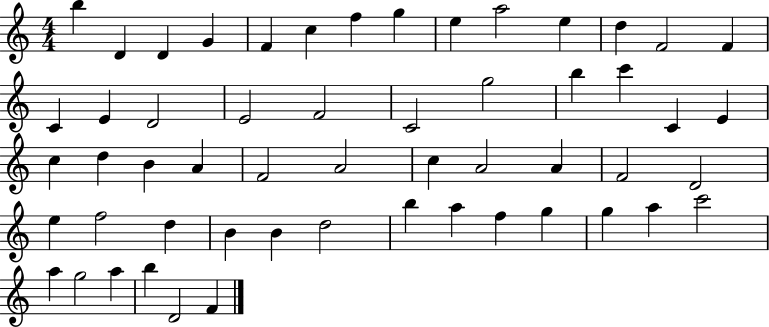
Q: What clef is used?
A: treble